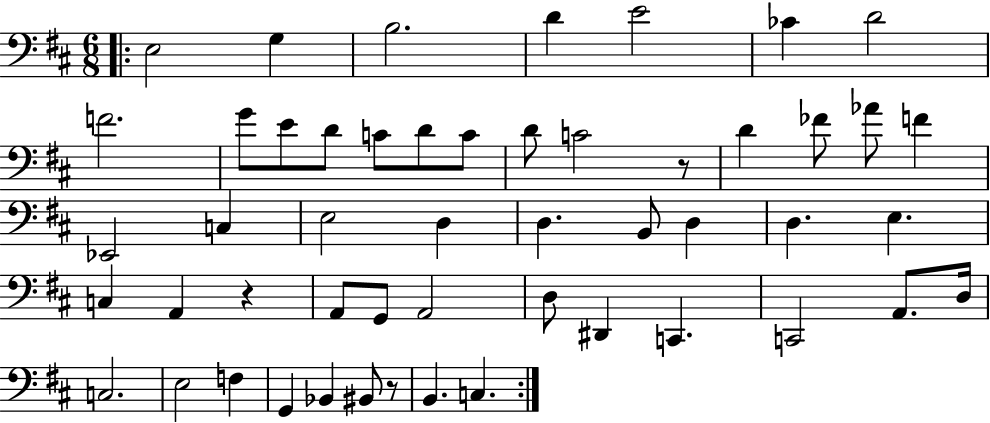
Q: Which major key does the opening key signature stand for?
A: D major